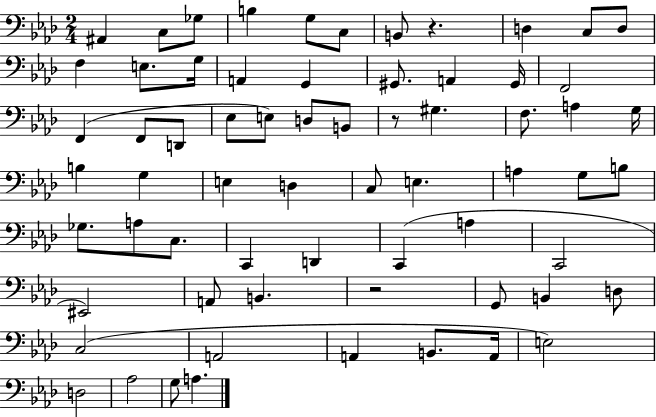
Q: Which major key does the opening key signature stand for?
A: Ab major